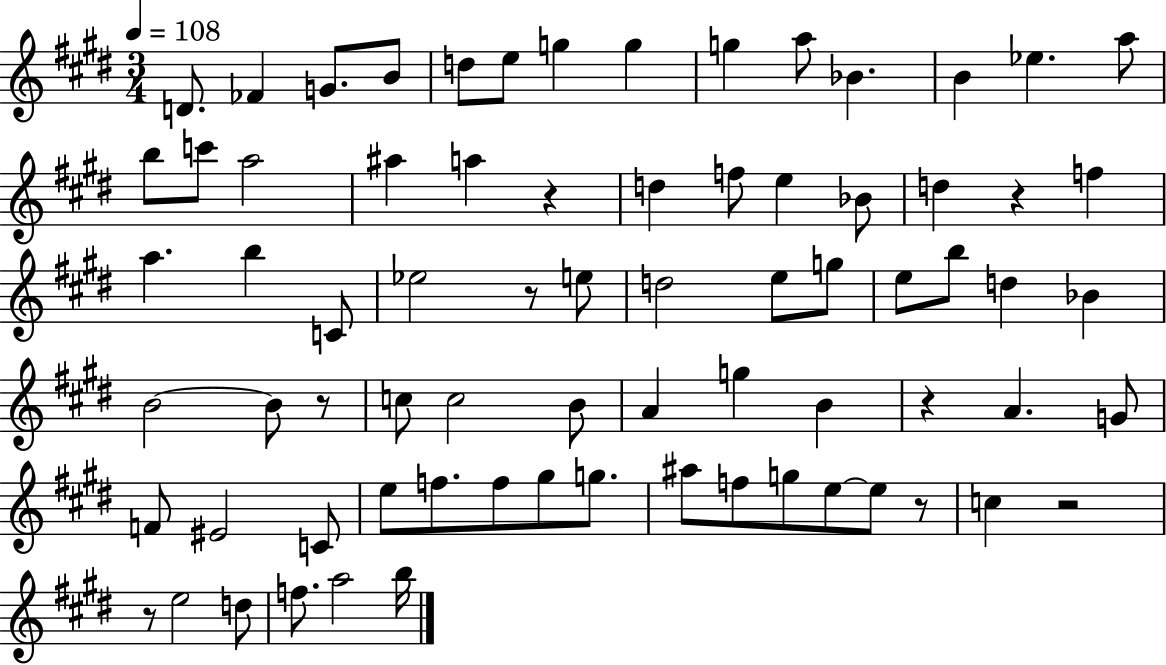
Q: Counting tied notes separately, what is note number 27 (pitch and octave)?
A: B5